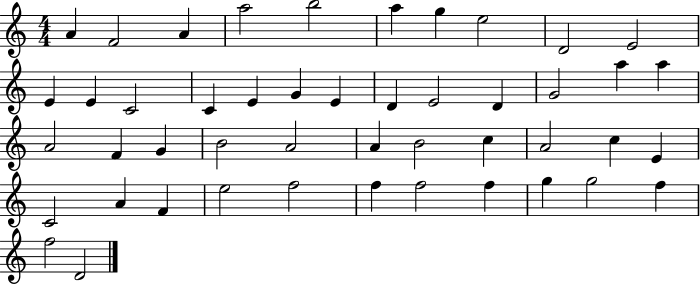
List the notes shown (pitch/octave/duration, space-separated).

A4/q F4/h A4/q A5/h B5/h A5/q G5/q E5/h D4/h E4/h E4/q E4/q C4/h C4/q E4/q G4/q E4/q D4/q E4/h D4/q G4/h A5/q A5/q A4/h F4/q G4/q B4/h A4/h A4/q B4/h C5/q A4/h C5/q E4/q C4/h A4/q F4/q E5/h F5/h F5/q F5/h F5/q G5/q G5/h F5/q F5/h D4/h